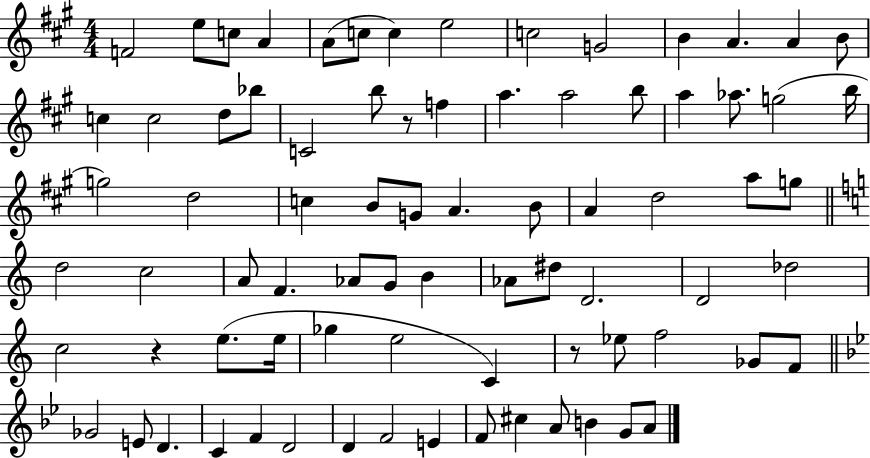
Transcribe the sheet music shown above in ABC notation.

X:1
T:
M:4/4
L:1/8
K:A
=F4 e =c A2 | (A =c =c2) e4 | =c4 =G4 | B2 A3 A2 B |
=c2 =c4 d _b | =C4 b z =f2 | a3 a4 b | a2 _a3/2 (=g4 b/2 |
=g4) d4 | =c2 B =G A3 B | A2 d4 a =g ||
K:C
d4 c4 | A F3 _A G B2 | _A ^d =D6 | D4 _d4 |
c4 z2 (e3/2 e/2 | _g2 e4 C2) | z _e f4 _G F ||
K:Bb
_G4 =E D3 | C2 F2 D4 | D2 F4 =E2 | F ^c2 A =B2 G A |]